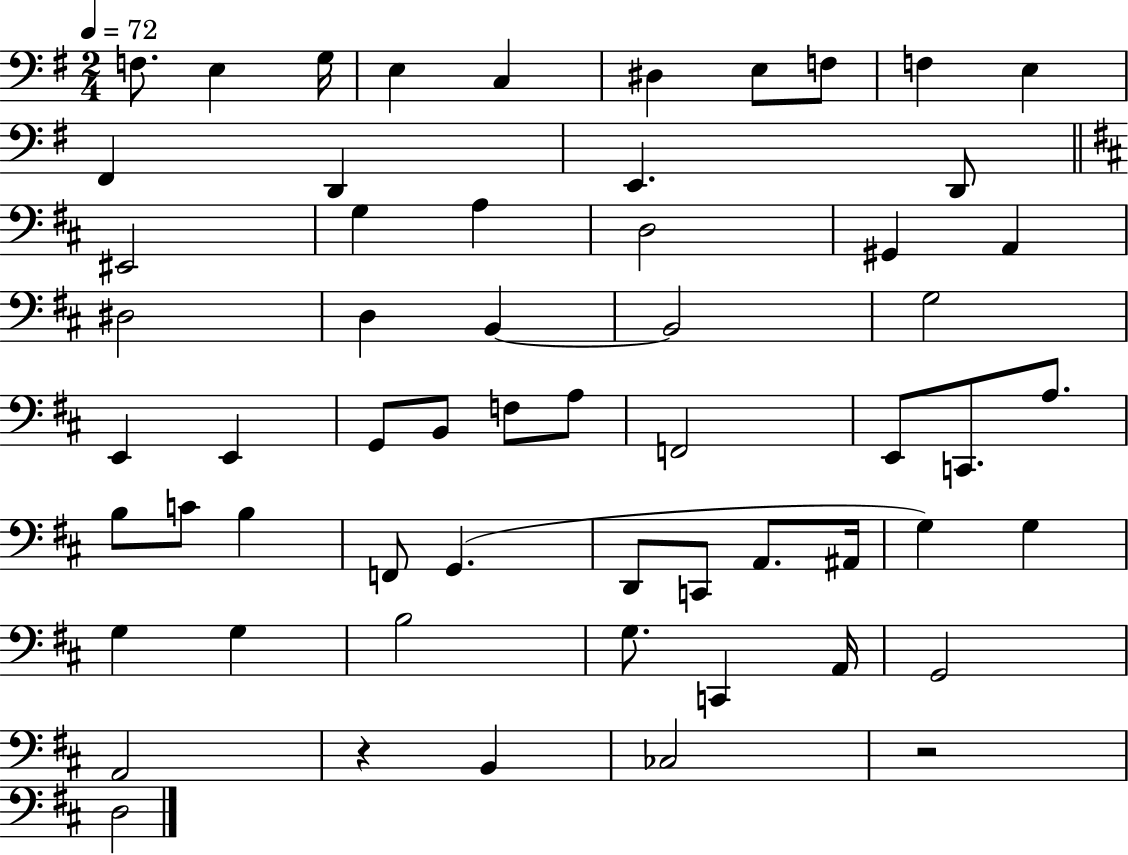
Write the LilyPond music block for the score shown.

{
  \clef bass
  \numericTimeSignature
  \time 2/4
  \key g \major
  \tempo 4 = 72
  f8. e4 g16 | e4 c4 | dis4 e8 f8 | f4 e4 | \break fis,4 d,4 | e,4. d,8 | \bar "||" \break \key d \major eis,2 | g4 a4 | d2 | gis,4 a,4 | \break dis2 | d4 b,4~ | b,2 | g2 | \break e,4 e,4 | g,8 b,8 f8 a8 | f,2 | e,8 c,8. a8. | \break b8 c'8 b4 | f,8 g,4.( | d,8 c,8 a,8. ais,16 | g4) g4 | \break g4 g4 | b2 | g8. c,4 a,16 | g,2 | \break a,2 | r4 b,4 | ces2 | r2 | \break d2 | \bar "|."
}